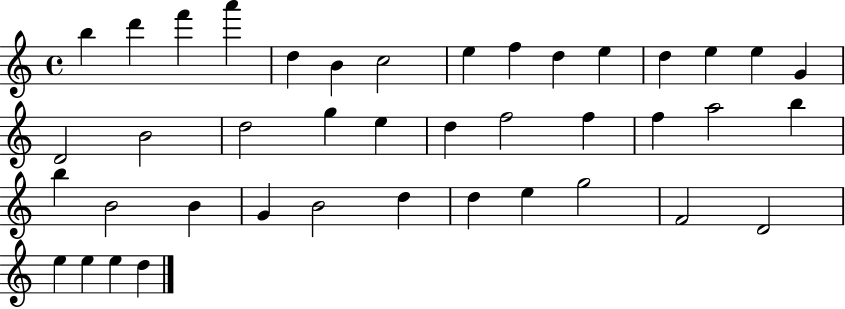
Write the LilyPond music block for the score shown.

{
  \clef treble
  \time 4/4
  \defaultTimeSignature
  \key c \major
  b''4 d'''4 f'''4 a'''4 | d''4 b'4 c''2 | e''4 f''4 d''4 e''4 | d''4 e''4 e''4 g'4 | \break d'2 b'2 | d''2 g''4 e''4 | d''4 f''2 f''4 | f''4 a''2 b''4 | \break b''4 b'2 b'4 | g'4 b'2 d''4 | d''4 e''4 g''2 | f'2 d'2 | \break e''4 e''4 e''4 d''4 | \bar "|."
}